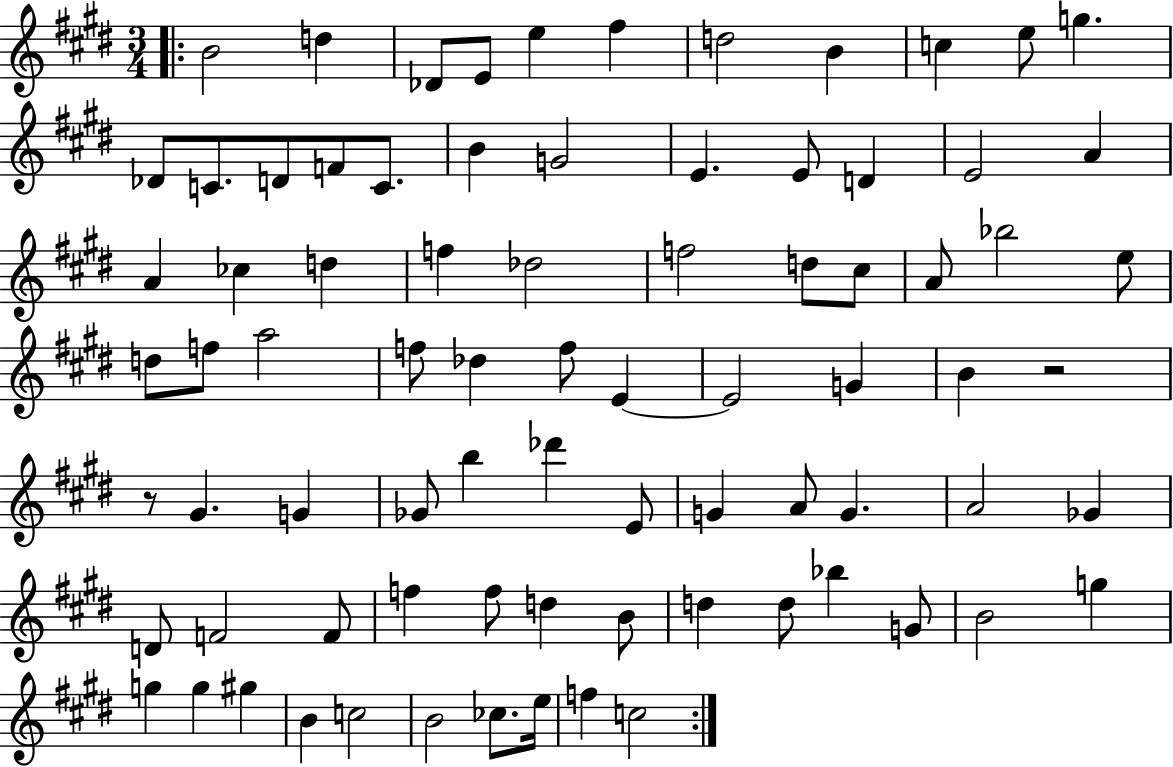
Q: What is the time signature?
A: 3/4